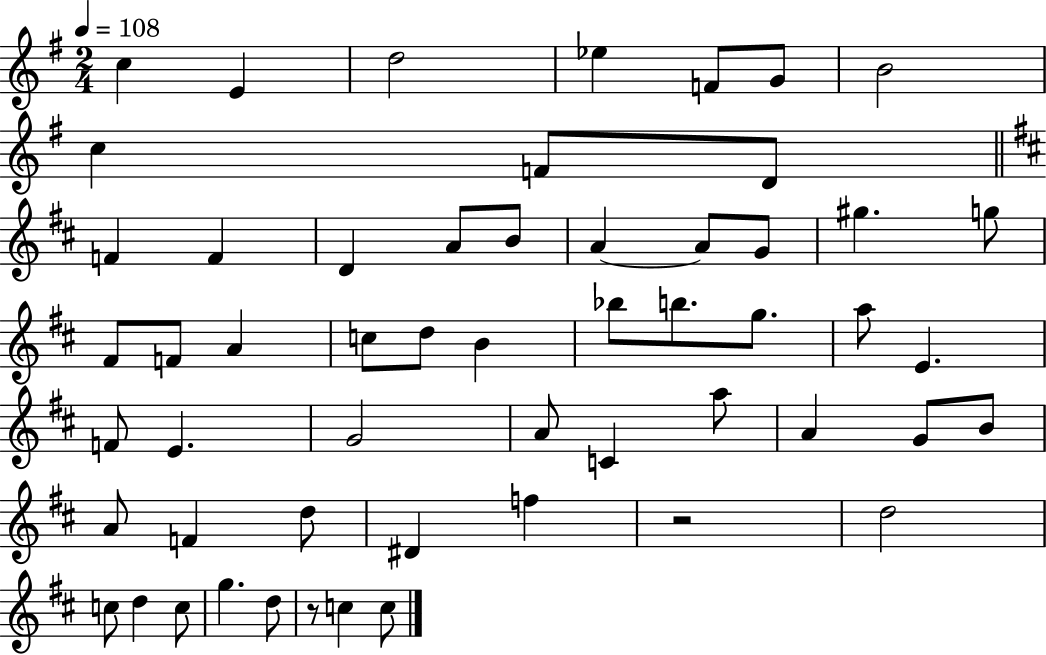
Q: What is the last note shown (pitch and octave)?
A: C5